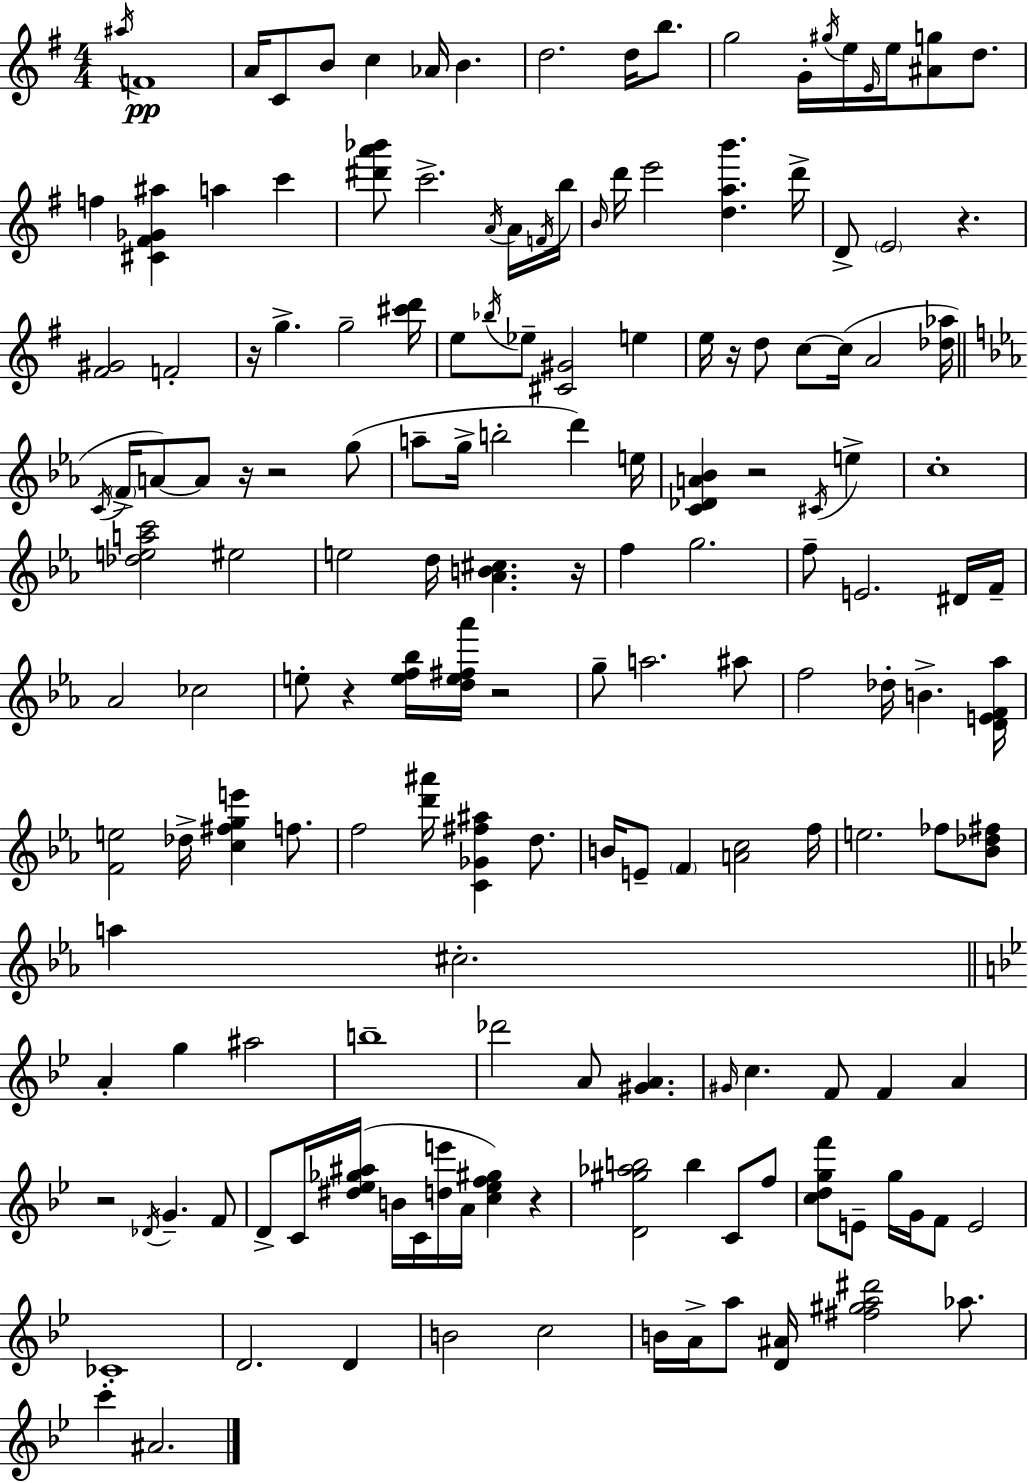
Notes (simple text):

{A#5/s} F4/w A4/s C4/e B4/e C5/q Ab4/s B4/q. D5/h. D5/s B5/e. G5/h G4/s {G#5/s} E5/s {E4/s} E5/s [A#4,G5]/e D5/e. F5/q [C#4,F#4,Gb4,A#5]/q A5/q C6/q [D#6,A6,Bb6]/e C6/h. {A4/s} A4/s {F4/s} B5/s {B4/s} D6/s E6/h [D5,A5,B6]/q. D6/s D4/e E4/h R/q. [F#4,G#4]/h F4/h R/s G5/q. G5/h [C#6,D6]/s E5/e {Bb5/s} Eb5/e [C#4,G#4]/h E5/q E5/s R/s D5/e C5/e C5/s A4/h [Db5,Ab5]/s {C4/s} F4/s A4/e A4/e R/s R/h G5/e A5/e G5/s B5/h D6/q E5/s [C4,Db4,A4,Bb4]/q R/h {C#4/s} E5/q C5/w [Db5,E5,A5,C6]/h E#5/h E5/h D5/s [Ab4,B4,C#5]/q. R/s F5/q G5/h. F5/e E4/h. D#4/s F4/s Ab4/h Cb5/h E5/e R/q [E5,F5,Bb5]/s [D5,E5,F#5,Ab6]/s R/h G5/e A5/h. A#5/e F5/h Db5/s B4/q. [D4,E4,F4,Ab5]/s [F4,E5]/h Db5/s [C5,F#5,G5,E6]/q F5/e. F5/h [D6,A#6]/s [C4,Gb4,F#5,A#5]/q D5/e. B4/s E4/e F4/q [A4,C5]/h F5/s E5/h. Fb5/e [Bb4,Db5,F#5]/e A5/q C#5/h. A4/q G5/q A#5/h B5/w Db6/h A4/e [G#4,A4]/q. {G#4/s} C5/q. F4/e F4/q A4/q R/h {Db4/s} G4/q. F4/e D4/e C4/s [D#5,Eb5,Gb5,A#5]/s B4/s C4/s [D5,E6]/s A4/s [C5,Eb5,F5,G#5]/q R/q [D4,G#5,Ab5,B5]/h B5/q C4/e F5/e [C5,D5,G5,F6]/e E4/e G5/s G4/s F4/e E4/h Cb4/w D4/h. D4/q B4/h C5/h B4/s A4/s A5/e [D4,A#4]/s [F#5,G#5,A5,D#6]/h Ab5/e. C6/q A#4/h.